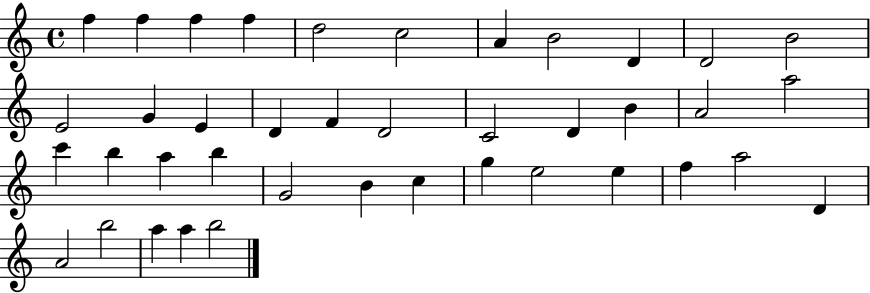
X:1
T:
M:C
L:1/8
K:C
f2 f2 f2 f2 | d4 c4 | A2 B4 D2 | D4 B4 |
E4 G2 E2 | D2 F2 D4 | C4 D2 B2 | A4 a4 |
c'2 b2 a2 b2 | G4 B2 c2 | g2 e4 e2 | f2 a4 D2 |
A4 b4 | a2 a2 b4 |]